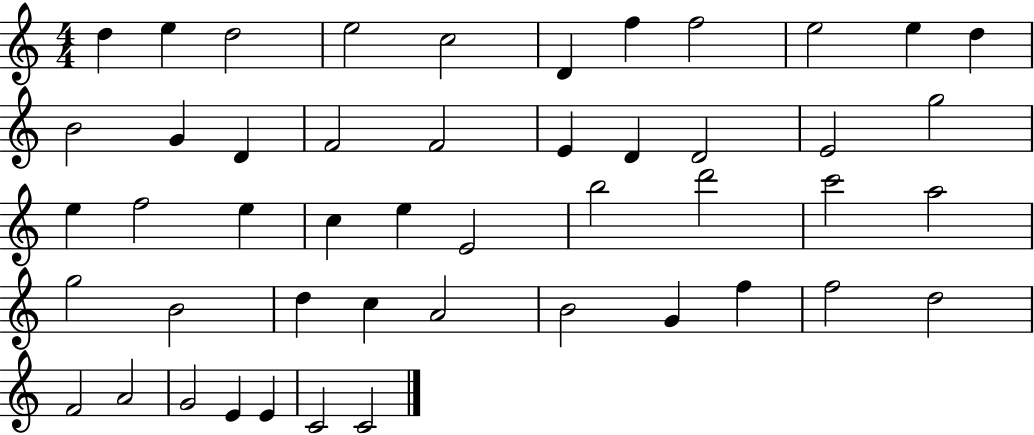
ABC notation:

X:1
T:
M:4/4
L:1/8
K:C
d2 e2 d4 | e4 c4 | D2 f2 f4 | e4 e2 d2 |
B4 G2 D2 | F4 F4 | E2 D2 D4 | E4 g4 |
e2 f4 e2 | c2 e2 E4 | b4 d'4 | c'4 a4 |
g4 B4 | d2 c2 A4 | B4 G2 f2 | f4 d4 |
F4 A4 | G4 E2 E2 | C4 C4 |]